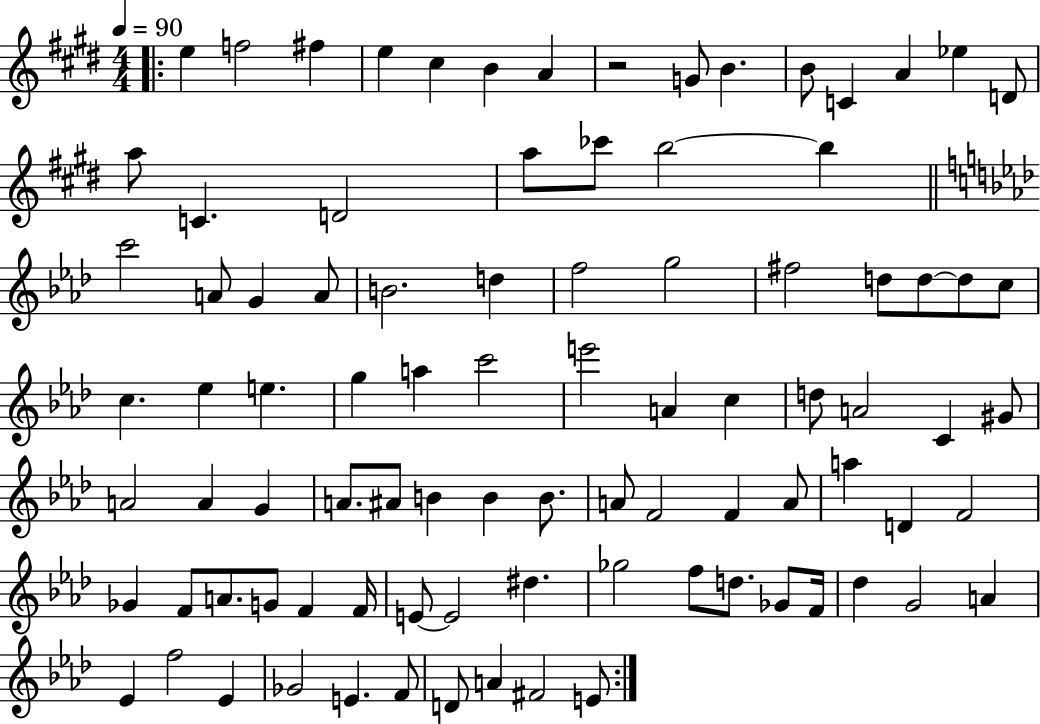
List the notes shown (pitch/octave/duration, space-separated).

E5/q F5/h F#5/q E5/q C#5/q B4/q A4/q R/h G4/e B4/q. B4/e C4/q A4/q Eb5/q D4/e A5/e C4/q. D4/h A5/e Cb6/e B5/h B5/q C6/h A4/e G4/q A4/e B4/h. D5/q F5/h G5/h F#5/h D5/e D5/e D5/e C5/e C5/q. Eb5/q E5/q. G5/q A5/q C6/h E6/h A4/q C5/q D5/e A4/h C4/q G#4/e A4/h A4/q G4/q A4/e. A#4/e B4/q B4/q B4/e. A4/e F4/h F4/q A4/e A5/q D4/q F4/h Gb4/q F4/e A4/e. G4/e F4/q F4/s E4/e E4/h D#5/q. Gb5/h F5/e D5/e. Gb4/e F4/s Db5/q G4/h A4/q Eb4/q F5/h Eb4/q Gb4/h E4/q. F4/e D4/e A4/q F#4/h E4/e